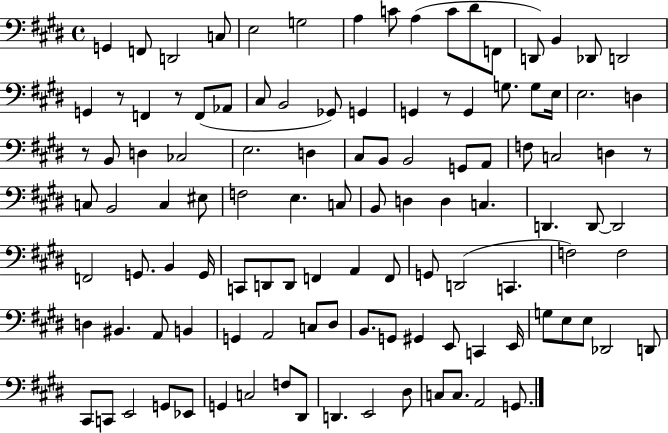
G2/q F2/e D2/h C3/e E3/h G3/h A3/q C4/e A3/q C4/e D#4/e F2/e D2/e B2/q Db2/e D2/h G2/q R/e F2/q R/e F2/e Ab2/e C#3/e B2/h Gb2/e G2/q G2/q R/e G2/q G3/e. G3/e E3/s E3/h. D3/q R/e B2/e D3/q Cb3/h E3/h. D3/q C#3/e B2/e B2/h G2/e A2/e F3/e C3/h D3/q R/e C3/e B2/h C3/q E#3/e F3/h E3/q. C3/e B2/e D3/q D3/q C3/q. D2/q. D2/e D2/h F2/h G2/e. B2/q G2/s C2/e D2/e D2/e F2/q A2/q F2/e G2/e D2/h C2/q. F3/h F3/h D3/q B#2/q. A2/e B2/q G2/q A2/h C3/e D#3/e B2/e. G2/e G#2/q E2/e C2/q E2/s G3/e E3/e E3/e Db2/h D2/e C#2/e C2/e E2/h G2/e Eb2/e G2/q C3/h F3/e D#2/e D2/q. E2/h D#3/e C3/e C3/e. A2/h G2/e.